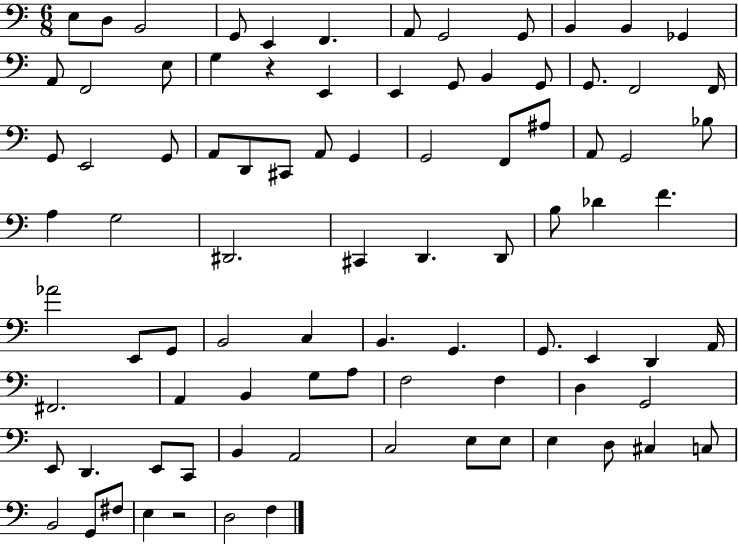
{
  \clef bass
  \numericTimeSignature
  \time 6/8
  \key c \major
  e8 d8 b,2 | g,8 e,4 f,4. | a,8 g,2 g,8 | b,4 b,4 ges,4 | \break a,8 f,2 e8 | g4 r4 e,4 | e,4 g,8 b,4 g,8 | g,8. f,2 f,16 | \break g,8 e,2 g,8 | a,8 d,8 cis,8 a,8 g,4 | g,2 f,8 ais8 | a,8 g,2 bes8 | \break a4 g2 | dis,2. | cis,4 d,4. d,8 | b8 des'4 f'4. | \break aes'2 e,8 g,8 | b,2 c4 | b,4. g,4. | g,8. e,4 d,4 a,16 | \break fis,2. | a,4 b,4 g8 a8 | f2 f4 | d4 g,2 | \break e,8 d,4. e,8 c,8 | b,4 a,2 | c2 e8 e8 | e4 d8 cis4 c8 | \break b,2 g,8 fis8 | e4 r2 | d2 f4 | \bar "|."
}